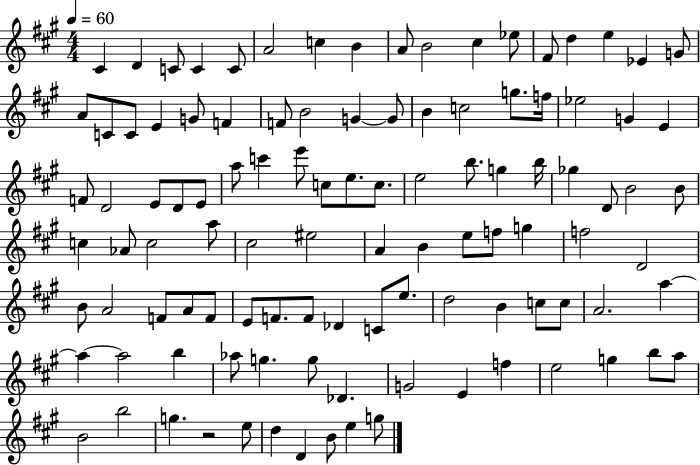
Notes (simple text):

C#4/q D4/q C4/e C4/q C4/e A4/h C5/q B4/q A4/e B4/h C#5/q Eb5/e F#4/e D5/q E5/q Eb4/q G4/e A4/e C4/e C4/e E4/q G4/e F4/q F4/e B4/h G4/q G4/e B4/q C5/h G5/e. F5/s Eb5/h G4/q E4/q F4/e D4/h E4/e D4/e E4/e A5/e C6/q E6/e C5/e E5/e. C5/e. E5/h B5/e. G5/q B5/s Gb5/q D4/e B4/h B4/e C5/q Ab4/e C5/h A5/e C#5/h E#5/h A4/q B4/q E5/e F5/e G5/q F5/h D4/h B4/e A4/h F4/e A4/e F4/e E4/e F4/e. F4/e Db4/q C4/e E5/e. D5/h B4/q C5/e C5/e A4/h. A5/q A5/q A5/h B5/q Ab5/e G5/q. G5/e Db4/q. G4/h E4/q F5/q E5/h G5/q B5/e A5/e B4/h B5/h G5/q. R/h E5/e D5/q D4/q B4/e E5/q G5/e